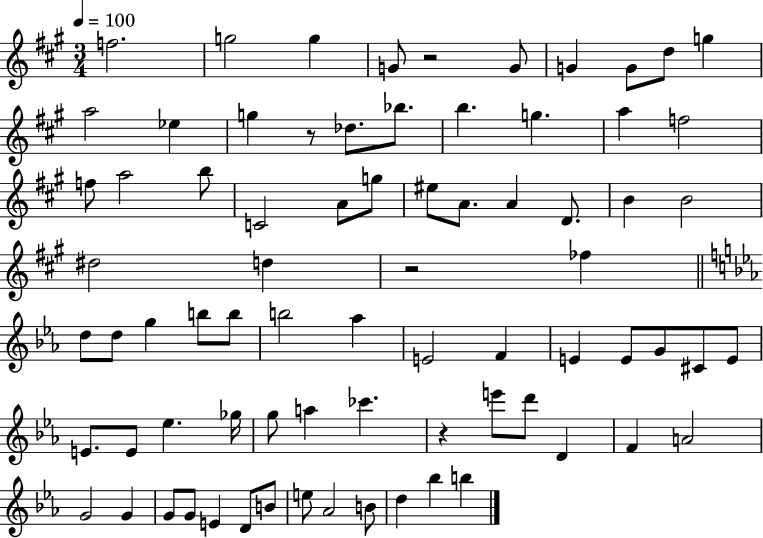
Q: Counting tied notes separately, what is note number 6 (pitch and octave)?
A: G4